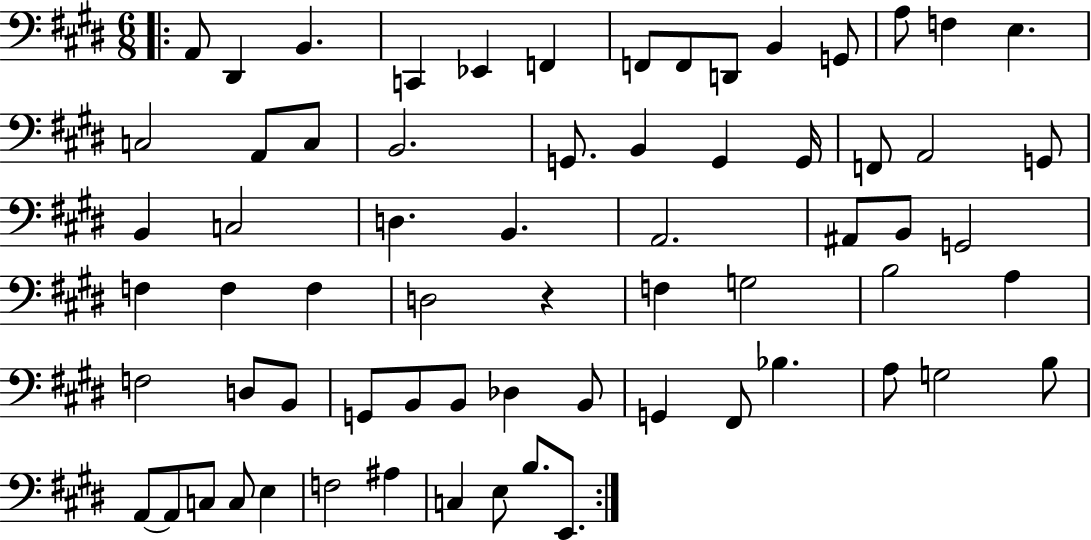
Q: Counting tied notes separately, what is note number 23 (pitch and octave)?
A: F2